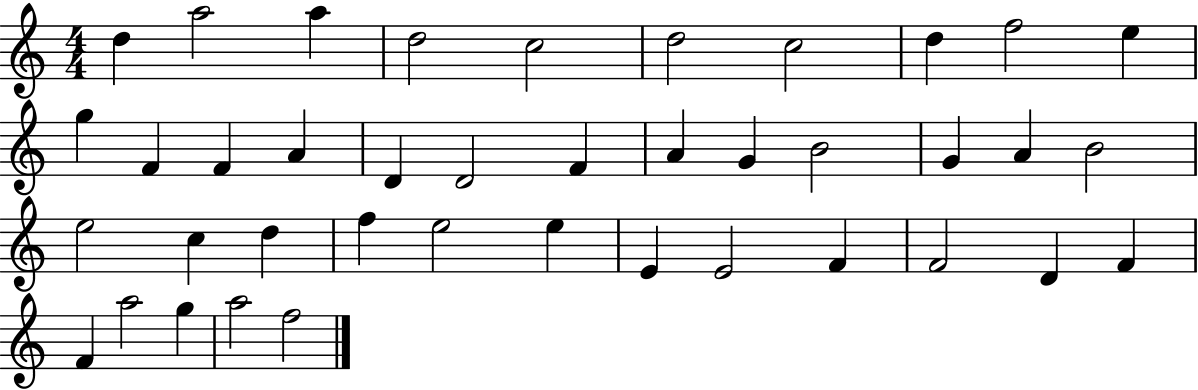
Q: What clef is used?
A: treble